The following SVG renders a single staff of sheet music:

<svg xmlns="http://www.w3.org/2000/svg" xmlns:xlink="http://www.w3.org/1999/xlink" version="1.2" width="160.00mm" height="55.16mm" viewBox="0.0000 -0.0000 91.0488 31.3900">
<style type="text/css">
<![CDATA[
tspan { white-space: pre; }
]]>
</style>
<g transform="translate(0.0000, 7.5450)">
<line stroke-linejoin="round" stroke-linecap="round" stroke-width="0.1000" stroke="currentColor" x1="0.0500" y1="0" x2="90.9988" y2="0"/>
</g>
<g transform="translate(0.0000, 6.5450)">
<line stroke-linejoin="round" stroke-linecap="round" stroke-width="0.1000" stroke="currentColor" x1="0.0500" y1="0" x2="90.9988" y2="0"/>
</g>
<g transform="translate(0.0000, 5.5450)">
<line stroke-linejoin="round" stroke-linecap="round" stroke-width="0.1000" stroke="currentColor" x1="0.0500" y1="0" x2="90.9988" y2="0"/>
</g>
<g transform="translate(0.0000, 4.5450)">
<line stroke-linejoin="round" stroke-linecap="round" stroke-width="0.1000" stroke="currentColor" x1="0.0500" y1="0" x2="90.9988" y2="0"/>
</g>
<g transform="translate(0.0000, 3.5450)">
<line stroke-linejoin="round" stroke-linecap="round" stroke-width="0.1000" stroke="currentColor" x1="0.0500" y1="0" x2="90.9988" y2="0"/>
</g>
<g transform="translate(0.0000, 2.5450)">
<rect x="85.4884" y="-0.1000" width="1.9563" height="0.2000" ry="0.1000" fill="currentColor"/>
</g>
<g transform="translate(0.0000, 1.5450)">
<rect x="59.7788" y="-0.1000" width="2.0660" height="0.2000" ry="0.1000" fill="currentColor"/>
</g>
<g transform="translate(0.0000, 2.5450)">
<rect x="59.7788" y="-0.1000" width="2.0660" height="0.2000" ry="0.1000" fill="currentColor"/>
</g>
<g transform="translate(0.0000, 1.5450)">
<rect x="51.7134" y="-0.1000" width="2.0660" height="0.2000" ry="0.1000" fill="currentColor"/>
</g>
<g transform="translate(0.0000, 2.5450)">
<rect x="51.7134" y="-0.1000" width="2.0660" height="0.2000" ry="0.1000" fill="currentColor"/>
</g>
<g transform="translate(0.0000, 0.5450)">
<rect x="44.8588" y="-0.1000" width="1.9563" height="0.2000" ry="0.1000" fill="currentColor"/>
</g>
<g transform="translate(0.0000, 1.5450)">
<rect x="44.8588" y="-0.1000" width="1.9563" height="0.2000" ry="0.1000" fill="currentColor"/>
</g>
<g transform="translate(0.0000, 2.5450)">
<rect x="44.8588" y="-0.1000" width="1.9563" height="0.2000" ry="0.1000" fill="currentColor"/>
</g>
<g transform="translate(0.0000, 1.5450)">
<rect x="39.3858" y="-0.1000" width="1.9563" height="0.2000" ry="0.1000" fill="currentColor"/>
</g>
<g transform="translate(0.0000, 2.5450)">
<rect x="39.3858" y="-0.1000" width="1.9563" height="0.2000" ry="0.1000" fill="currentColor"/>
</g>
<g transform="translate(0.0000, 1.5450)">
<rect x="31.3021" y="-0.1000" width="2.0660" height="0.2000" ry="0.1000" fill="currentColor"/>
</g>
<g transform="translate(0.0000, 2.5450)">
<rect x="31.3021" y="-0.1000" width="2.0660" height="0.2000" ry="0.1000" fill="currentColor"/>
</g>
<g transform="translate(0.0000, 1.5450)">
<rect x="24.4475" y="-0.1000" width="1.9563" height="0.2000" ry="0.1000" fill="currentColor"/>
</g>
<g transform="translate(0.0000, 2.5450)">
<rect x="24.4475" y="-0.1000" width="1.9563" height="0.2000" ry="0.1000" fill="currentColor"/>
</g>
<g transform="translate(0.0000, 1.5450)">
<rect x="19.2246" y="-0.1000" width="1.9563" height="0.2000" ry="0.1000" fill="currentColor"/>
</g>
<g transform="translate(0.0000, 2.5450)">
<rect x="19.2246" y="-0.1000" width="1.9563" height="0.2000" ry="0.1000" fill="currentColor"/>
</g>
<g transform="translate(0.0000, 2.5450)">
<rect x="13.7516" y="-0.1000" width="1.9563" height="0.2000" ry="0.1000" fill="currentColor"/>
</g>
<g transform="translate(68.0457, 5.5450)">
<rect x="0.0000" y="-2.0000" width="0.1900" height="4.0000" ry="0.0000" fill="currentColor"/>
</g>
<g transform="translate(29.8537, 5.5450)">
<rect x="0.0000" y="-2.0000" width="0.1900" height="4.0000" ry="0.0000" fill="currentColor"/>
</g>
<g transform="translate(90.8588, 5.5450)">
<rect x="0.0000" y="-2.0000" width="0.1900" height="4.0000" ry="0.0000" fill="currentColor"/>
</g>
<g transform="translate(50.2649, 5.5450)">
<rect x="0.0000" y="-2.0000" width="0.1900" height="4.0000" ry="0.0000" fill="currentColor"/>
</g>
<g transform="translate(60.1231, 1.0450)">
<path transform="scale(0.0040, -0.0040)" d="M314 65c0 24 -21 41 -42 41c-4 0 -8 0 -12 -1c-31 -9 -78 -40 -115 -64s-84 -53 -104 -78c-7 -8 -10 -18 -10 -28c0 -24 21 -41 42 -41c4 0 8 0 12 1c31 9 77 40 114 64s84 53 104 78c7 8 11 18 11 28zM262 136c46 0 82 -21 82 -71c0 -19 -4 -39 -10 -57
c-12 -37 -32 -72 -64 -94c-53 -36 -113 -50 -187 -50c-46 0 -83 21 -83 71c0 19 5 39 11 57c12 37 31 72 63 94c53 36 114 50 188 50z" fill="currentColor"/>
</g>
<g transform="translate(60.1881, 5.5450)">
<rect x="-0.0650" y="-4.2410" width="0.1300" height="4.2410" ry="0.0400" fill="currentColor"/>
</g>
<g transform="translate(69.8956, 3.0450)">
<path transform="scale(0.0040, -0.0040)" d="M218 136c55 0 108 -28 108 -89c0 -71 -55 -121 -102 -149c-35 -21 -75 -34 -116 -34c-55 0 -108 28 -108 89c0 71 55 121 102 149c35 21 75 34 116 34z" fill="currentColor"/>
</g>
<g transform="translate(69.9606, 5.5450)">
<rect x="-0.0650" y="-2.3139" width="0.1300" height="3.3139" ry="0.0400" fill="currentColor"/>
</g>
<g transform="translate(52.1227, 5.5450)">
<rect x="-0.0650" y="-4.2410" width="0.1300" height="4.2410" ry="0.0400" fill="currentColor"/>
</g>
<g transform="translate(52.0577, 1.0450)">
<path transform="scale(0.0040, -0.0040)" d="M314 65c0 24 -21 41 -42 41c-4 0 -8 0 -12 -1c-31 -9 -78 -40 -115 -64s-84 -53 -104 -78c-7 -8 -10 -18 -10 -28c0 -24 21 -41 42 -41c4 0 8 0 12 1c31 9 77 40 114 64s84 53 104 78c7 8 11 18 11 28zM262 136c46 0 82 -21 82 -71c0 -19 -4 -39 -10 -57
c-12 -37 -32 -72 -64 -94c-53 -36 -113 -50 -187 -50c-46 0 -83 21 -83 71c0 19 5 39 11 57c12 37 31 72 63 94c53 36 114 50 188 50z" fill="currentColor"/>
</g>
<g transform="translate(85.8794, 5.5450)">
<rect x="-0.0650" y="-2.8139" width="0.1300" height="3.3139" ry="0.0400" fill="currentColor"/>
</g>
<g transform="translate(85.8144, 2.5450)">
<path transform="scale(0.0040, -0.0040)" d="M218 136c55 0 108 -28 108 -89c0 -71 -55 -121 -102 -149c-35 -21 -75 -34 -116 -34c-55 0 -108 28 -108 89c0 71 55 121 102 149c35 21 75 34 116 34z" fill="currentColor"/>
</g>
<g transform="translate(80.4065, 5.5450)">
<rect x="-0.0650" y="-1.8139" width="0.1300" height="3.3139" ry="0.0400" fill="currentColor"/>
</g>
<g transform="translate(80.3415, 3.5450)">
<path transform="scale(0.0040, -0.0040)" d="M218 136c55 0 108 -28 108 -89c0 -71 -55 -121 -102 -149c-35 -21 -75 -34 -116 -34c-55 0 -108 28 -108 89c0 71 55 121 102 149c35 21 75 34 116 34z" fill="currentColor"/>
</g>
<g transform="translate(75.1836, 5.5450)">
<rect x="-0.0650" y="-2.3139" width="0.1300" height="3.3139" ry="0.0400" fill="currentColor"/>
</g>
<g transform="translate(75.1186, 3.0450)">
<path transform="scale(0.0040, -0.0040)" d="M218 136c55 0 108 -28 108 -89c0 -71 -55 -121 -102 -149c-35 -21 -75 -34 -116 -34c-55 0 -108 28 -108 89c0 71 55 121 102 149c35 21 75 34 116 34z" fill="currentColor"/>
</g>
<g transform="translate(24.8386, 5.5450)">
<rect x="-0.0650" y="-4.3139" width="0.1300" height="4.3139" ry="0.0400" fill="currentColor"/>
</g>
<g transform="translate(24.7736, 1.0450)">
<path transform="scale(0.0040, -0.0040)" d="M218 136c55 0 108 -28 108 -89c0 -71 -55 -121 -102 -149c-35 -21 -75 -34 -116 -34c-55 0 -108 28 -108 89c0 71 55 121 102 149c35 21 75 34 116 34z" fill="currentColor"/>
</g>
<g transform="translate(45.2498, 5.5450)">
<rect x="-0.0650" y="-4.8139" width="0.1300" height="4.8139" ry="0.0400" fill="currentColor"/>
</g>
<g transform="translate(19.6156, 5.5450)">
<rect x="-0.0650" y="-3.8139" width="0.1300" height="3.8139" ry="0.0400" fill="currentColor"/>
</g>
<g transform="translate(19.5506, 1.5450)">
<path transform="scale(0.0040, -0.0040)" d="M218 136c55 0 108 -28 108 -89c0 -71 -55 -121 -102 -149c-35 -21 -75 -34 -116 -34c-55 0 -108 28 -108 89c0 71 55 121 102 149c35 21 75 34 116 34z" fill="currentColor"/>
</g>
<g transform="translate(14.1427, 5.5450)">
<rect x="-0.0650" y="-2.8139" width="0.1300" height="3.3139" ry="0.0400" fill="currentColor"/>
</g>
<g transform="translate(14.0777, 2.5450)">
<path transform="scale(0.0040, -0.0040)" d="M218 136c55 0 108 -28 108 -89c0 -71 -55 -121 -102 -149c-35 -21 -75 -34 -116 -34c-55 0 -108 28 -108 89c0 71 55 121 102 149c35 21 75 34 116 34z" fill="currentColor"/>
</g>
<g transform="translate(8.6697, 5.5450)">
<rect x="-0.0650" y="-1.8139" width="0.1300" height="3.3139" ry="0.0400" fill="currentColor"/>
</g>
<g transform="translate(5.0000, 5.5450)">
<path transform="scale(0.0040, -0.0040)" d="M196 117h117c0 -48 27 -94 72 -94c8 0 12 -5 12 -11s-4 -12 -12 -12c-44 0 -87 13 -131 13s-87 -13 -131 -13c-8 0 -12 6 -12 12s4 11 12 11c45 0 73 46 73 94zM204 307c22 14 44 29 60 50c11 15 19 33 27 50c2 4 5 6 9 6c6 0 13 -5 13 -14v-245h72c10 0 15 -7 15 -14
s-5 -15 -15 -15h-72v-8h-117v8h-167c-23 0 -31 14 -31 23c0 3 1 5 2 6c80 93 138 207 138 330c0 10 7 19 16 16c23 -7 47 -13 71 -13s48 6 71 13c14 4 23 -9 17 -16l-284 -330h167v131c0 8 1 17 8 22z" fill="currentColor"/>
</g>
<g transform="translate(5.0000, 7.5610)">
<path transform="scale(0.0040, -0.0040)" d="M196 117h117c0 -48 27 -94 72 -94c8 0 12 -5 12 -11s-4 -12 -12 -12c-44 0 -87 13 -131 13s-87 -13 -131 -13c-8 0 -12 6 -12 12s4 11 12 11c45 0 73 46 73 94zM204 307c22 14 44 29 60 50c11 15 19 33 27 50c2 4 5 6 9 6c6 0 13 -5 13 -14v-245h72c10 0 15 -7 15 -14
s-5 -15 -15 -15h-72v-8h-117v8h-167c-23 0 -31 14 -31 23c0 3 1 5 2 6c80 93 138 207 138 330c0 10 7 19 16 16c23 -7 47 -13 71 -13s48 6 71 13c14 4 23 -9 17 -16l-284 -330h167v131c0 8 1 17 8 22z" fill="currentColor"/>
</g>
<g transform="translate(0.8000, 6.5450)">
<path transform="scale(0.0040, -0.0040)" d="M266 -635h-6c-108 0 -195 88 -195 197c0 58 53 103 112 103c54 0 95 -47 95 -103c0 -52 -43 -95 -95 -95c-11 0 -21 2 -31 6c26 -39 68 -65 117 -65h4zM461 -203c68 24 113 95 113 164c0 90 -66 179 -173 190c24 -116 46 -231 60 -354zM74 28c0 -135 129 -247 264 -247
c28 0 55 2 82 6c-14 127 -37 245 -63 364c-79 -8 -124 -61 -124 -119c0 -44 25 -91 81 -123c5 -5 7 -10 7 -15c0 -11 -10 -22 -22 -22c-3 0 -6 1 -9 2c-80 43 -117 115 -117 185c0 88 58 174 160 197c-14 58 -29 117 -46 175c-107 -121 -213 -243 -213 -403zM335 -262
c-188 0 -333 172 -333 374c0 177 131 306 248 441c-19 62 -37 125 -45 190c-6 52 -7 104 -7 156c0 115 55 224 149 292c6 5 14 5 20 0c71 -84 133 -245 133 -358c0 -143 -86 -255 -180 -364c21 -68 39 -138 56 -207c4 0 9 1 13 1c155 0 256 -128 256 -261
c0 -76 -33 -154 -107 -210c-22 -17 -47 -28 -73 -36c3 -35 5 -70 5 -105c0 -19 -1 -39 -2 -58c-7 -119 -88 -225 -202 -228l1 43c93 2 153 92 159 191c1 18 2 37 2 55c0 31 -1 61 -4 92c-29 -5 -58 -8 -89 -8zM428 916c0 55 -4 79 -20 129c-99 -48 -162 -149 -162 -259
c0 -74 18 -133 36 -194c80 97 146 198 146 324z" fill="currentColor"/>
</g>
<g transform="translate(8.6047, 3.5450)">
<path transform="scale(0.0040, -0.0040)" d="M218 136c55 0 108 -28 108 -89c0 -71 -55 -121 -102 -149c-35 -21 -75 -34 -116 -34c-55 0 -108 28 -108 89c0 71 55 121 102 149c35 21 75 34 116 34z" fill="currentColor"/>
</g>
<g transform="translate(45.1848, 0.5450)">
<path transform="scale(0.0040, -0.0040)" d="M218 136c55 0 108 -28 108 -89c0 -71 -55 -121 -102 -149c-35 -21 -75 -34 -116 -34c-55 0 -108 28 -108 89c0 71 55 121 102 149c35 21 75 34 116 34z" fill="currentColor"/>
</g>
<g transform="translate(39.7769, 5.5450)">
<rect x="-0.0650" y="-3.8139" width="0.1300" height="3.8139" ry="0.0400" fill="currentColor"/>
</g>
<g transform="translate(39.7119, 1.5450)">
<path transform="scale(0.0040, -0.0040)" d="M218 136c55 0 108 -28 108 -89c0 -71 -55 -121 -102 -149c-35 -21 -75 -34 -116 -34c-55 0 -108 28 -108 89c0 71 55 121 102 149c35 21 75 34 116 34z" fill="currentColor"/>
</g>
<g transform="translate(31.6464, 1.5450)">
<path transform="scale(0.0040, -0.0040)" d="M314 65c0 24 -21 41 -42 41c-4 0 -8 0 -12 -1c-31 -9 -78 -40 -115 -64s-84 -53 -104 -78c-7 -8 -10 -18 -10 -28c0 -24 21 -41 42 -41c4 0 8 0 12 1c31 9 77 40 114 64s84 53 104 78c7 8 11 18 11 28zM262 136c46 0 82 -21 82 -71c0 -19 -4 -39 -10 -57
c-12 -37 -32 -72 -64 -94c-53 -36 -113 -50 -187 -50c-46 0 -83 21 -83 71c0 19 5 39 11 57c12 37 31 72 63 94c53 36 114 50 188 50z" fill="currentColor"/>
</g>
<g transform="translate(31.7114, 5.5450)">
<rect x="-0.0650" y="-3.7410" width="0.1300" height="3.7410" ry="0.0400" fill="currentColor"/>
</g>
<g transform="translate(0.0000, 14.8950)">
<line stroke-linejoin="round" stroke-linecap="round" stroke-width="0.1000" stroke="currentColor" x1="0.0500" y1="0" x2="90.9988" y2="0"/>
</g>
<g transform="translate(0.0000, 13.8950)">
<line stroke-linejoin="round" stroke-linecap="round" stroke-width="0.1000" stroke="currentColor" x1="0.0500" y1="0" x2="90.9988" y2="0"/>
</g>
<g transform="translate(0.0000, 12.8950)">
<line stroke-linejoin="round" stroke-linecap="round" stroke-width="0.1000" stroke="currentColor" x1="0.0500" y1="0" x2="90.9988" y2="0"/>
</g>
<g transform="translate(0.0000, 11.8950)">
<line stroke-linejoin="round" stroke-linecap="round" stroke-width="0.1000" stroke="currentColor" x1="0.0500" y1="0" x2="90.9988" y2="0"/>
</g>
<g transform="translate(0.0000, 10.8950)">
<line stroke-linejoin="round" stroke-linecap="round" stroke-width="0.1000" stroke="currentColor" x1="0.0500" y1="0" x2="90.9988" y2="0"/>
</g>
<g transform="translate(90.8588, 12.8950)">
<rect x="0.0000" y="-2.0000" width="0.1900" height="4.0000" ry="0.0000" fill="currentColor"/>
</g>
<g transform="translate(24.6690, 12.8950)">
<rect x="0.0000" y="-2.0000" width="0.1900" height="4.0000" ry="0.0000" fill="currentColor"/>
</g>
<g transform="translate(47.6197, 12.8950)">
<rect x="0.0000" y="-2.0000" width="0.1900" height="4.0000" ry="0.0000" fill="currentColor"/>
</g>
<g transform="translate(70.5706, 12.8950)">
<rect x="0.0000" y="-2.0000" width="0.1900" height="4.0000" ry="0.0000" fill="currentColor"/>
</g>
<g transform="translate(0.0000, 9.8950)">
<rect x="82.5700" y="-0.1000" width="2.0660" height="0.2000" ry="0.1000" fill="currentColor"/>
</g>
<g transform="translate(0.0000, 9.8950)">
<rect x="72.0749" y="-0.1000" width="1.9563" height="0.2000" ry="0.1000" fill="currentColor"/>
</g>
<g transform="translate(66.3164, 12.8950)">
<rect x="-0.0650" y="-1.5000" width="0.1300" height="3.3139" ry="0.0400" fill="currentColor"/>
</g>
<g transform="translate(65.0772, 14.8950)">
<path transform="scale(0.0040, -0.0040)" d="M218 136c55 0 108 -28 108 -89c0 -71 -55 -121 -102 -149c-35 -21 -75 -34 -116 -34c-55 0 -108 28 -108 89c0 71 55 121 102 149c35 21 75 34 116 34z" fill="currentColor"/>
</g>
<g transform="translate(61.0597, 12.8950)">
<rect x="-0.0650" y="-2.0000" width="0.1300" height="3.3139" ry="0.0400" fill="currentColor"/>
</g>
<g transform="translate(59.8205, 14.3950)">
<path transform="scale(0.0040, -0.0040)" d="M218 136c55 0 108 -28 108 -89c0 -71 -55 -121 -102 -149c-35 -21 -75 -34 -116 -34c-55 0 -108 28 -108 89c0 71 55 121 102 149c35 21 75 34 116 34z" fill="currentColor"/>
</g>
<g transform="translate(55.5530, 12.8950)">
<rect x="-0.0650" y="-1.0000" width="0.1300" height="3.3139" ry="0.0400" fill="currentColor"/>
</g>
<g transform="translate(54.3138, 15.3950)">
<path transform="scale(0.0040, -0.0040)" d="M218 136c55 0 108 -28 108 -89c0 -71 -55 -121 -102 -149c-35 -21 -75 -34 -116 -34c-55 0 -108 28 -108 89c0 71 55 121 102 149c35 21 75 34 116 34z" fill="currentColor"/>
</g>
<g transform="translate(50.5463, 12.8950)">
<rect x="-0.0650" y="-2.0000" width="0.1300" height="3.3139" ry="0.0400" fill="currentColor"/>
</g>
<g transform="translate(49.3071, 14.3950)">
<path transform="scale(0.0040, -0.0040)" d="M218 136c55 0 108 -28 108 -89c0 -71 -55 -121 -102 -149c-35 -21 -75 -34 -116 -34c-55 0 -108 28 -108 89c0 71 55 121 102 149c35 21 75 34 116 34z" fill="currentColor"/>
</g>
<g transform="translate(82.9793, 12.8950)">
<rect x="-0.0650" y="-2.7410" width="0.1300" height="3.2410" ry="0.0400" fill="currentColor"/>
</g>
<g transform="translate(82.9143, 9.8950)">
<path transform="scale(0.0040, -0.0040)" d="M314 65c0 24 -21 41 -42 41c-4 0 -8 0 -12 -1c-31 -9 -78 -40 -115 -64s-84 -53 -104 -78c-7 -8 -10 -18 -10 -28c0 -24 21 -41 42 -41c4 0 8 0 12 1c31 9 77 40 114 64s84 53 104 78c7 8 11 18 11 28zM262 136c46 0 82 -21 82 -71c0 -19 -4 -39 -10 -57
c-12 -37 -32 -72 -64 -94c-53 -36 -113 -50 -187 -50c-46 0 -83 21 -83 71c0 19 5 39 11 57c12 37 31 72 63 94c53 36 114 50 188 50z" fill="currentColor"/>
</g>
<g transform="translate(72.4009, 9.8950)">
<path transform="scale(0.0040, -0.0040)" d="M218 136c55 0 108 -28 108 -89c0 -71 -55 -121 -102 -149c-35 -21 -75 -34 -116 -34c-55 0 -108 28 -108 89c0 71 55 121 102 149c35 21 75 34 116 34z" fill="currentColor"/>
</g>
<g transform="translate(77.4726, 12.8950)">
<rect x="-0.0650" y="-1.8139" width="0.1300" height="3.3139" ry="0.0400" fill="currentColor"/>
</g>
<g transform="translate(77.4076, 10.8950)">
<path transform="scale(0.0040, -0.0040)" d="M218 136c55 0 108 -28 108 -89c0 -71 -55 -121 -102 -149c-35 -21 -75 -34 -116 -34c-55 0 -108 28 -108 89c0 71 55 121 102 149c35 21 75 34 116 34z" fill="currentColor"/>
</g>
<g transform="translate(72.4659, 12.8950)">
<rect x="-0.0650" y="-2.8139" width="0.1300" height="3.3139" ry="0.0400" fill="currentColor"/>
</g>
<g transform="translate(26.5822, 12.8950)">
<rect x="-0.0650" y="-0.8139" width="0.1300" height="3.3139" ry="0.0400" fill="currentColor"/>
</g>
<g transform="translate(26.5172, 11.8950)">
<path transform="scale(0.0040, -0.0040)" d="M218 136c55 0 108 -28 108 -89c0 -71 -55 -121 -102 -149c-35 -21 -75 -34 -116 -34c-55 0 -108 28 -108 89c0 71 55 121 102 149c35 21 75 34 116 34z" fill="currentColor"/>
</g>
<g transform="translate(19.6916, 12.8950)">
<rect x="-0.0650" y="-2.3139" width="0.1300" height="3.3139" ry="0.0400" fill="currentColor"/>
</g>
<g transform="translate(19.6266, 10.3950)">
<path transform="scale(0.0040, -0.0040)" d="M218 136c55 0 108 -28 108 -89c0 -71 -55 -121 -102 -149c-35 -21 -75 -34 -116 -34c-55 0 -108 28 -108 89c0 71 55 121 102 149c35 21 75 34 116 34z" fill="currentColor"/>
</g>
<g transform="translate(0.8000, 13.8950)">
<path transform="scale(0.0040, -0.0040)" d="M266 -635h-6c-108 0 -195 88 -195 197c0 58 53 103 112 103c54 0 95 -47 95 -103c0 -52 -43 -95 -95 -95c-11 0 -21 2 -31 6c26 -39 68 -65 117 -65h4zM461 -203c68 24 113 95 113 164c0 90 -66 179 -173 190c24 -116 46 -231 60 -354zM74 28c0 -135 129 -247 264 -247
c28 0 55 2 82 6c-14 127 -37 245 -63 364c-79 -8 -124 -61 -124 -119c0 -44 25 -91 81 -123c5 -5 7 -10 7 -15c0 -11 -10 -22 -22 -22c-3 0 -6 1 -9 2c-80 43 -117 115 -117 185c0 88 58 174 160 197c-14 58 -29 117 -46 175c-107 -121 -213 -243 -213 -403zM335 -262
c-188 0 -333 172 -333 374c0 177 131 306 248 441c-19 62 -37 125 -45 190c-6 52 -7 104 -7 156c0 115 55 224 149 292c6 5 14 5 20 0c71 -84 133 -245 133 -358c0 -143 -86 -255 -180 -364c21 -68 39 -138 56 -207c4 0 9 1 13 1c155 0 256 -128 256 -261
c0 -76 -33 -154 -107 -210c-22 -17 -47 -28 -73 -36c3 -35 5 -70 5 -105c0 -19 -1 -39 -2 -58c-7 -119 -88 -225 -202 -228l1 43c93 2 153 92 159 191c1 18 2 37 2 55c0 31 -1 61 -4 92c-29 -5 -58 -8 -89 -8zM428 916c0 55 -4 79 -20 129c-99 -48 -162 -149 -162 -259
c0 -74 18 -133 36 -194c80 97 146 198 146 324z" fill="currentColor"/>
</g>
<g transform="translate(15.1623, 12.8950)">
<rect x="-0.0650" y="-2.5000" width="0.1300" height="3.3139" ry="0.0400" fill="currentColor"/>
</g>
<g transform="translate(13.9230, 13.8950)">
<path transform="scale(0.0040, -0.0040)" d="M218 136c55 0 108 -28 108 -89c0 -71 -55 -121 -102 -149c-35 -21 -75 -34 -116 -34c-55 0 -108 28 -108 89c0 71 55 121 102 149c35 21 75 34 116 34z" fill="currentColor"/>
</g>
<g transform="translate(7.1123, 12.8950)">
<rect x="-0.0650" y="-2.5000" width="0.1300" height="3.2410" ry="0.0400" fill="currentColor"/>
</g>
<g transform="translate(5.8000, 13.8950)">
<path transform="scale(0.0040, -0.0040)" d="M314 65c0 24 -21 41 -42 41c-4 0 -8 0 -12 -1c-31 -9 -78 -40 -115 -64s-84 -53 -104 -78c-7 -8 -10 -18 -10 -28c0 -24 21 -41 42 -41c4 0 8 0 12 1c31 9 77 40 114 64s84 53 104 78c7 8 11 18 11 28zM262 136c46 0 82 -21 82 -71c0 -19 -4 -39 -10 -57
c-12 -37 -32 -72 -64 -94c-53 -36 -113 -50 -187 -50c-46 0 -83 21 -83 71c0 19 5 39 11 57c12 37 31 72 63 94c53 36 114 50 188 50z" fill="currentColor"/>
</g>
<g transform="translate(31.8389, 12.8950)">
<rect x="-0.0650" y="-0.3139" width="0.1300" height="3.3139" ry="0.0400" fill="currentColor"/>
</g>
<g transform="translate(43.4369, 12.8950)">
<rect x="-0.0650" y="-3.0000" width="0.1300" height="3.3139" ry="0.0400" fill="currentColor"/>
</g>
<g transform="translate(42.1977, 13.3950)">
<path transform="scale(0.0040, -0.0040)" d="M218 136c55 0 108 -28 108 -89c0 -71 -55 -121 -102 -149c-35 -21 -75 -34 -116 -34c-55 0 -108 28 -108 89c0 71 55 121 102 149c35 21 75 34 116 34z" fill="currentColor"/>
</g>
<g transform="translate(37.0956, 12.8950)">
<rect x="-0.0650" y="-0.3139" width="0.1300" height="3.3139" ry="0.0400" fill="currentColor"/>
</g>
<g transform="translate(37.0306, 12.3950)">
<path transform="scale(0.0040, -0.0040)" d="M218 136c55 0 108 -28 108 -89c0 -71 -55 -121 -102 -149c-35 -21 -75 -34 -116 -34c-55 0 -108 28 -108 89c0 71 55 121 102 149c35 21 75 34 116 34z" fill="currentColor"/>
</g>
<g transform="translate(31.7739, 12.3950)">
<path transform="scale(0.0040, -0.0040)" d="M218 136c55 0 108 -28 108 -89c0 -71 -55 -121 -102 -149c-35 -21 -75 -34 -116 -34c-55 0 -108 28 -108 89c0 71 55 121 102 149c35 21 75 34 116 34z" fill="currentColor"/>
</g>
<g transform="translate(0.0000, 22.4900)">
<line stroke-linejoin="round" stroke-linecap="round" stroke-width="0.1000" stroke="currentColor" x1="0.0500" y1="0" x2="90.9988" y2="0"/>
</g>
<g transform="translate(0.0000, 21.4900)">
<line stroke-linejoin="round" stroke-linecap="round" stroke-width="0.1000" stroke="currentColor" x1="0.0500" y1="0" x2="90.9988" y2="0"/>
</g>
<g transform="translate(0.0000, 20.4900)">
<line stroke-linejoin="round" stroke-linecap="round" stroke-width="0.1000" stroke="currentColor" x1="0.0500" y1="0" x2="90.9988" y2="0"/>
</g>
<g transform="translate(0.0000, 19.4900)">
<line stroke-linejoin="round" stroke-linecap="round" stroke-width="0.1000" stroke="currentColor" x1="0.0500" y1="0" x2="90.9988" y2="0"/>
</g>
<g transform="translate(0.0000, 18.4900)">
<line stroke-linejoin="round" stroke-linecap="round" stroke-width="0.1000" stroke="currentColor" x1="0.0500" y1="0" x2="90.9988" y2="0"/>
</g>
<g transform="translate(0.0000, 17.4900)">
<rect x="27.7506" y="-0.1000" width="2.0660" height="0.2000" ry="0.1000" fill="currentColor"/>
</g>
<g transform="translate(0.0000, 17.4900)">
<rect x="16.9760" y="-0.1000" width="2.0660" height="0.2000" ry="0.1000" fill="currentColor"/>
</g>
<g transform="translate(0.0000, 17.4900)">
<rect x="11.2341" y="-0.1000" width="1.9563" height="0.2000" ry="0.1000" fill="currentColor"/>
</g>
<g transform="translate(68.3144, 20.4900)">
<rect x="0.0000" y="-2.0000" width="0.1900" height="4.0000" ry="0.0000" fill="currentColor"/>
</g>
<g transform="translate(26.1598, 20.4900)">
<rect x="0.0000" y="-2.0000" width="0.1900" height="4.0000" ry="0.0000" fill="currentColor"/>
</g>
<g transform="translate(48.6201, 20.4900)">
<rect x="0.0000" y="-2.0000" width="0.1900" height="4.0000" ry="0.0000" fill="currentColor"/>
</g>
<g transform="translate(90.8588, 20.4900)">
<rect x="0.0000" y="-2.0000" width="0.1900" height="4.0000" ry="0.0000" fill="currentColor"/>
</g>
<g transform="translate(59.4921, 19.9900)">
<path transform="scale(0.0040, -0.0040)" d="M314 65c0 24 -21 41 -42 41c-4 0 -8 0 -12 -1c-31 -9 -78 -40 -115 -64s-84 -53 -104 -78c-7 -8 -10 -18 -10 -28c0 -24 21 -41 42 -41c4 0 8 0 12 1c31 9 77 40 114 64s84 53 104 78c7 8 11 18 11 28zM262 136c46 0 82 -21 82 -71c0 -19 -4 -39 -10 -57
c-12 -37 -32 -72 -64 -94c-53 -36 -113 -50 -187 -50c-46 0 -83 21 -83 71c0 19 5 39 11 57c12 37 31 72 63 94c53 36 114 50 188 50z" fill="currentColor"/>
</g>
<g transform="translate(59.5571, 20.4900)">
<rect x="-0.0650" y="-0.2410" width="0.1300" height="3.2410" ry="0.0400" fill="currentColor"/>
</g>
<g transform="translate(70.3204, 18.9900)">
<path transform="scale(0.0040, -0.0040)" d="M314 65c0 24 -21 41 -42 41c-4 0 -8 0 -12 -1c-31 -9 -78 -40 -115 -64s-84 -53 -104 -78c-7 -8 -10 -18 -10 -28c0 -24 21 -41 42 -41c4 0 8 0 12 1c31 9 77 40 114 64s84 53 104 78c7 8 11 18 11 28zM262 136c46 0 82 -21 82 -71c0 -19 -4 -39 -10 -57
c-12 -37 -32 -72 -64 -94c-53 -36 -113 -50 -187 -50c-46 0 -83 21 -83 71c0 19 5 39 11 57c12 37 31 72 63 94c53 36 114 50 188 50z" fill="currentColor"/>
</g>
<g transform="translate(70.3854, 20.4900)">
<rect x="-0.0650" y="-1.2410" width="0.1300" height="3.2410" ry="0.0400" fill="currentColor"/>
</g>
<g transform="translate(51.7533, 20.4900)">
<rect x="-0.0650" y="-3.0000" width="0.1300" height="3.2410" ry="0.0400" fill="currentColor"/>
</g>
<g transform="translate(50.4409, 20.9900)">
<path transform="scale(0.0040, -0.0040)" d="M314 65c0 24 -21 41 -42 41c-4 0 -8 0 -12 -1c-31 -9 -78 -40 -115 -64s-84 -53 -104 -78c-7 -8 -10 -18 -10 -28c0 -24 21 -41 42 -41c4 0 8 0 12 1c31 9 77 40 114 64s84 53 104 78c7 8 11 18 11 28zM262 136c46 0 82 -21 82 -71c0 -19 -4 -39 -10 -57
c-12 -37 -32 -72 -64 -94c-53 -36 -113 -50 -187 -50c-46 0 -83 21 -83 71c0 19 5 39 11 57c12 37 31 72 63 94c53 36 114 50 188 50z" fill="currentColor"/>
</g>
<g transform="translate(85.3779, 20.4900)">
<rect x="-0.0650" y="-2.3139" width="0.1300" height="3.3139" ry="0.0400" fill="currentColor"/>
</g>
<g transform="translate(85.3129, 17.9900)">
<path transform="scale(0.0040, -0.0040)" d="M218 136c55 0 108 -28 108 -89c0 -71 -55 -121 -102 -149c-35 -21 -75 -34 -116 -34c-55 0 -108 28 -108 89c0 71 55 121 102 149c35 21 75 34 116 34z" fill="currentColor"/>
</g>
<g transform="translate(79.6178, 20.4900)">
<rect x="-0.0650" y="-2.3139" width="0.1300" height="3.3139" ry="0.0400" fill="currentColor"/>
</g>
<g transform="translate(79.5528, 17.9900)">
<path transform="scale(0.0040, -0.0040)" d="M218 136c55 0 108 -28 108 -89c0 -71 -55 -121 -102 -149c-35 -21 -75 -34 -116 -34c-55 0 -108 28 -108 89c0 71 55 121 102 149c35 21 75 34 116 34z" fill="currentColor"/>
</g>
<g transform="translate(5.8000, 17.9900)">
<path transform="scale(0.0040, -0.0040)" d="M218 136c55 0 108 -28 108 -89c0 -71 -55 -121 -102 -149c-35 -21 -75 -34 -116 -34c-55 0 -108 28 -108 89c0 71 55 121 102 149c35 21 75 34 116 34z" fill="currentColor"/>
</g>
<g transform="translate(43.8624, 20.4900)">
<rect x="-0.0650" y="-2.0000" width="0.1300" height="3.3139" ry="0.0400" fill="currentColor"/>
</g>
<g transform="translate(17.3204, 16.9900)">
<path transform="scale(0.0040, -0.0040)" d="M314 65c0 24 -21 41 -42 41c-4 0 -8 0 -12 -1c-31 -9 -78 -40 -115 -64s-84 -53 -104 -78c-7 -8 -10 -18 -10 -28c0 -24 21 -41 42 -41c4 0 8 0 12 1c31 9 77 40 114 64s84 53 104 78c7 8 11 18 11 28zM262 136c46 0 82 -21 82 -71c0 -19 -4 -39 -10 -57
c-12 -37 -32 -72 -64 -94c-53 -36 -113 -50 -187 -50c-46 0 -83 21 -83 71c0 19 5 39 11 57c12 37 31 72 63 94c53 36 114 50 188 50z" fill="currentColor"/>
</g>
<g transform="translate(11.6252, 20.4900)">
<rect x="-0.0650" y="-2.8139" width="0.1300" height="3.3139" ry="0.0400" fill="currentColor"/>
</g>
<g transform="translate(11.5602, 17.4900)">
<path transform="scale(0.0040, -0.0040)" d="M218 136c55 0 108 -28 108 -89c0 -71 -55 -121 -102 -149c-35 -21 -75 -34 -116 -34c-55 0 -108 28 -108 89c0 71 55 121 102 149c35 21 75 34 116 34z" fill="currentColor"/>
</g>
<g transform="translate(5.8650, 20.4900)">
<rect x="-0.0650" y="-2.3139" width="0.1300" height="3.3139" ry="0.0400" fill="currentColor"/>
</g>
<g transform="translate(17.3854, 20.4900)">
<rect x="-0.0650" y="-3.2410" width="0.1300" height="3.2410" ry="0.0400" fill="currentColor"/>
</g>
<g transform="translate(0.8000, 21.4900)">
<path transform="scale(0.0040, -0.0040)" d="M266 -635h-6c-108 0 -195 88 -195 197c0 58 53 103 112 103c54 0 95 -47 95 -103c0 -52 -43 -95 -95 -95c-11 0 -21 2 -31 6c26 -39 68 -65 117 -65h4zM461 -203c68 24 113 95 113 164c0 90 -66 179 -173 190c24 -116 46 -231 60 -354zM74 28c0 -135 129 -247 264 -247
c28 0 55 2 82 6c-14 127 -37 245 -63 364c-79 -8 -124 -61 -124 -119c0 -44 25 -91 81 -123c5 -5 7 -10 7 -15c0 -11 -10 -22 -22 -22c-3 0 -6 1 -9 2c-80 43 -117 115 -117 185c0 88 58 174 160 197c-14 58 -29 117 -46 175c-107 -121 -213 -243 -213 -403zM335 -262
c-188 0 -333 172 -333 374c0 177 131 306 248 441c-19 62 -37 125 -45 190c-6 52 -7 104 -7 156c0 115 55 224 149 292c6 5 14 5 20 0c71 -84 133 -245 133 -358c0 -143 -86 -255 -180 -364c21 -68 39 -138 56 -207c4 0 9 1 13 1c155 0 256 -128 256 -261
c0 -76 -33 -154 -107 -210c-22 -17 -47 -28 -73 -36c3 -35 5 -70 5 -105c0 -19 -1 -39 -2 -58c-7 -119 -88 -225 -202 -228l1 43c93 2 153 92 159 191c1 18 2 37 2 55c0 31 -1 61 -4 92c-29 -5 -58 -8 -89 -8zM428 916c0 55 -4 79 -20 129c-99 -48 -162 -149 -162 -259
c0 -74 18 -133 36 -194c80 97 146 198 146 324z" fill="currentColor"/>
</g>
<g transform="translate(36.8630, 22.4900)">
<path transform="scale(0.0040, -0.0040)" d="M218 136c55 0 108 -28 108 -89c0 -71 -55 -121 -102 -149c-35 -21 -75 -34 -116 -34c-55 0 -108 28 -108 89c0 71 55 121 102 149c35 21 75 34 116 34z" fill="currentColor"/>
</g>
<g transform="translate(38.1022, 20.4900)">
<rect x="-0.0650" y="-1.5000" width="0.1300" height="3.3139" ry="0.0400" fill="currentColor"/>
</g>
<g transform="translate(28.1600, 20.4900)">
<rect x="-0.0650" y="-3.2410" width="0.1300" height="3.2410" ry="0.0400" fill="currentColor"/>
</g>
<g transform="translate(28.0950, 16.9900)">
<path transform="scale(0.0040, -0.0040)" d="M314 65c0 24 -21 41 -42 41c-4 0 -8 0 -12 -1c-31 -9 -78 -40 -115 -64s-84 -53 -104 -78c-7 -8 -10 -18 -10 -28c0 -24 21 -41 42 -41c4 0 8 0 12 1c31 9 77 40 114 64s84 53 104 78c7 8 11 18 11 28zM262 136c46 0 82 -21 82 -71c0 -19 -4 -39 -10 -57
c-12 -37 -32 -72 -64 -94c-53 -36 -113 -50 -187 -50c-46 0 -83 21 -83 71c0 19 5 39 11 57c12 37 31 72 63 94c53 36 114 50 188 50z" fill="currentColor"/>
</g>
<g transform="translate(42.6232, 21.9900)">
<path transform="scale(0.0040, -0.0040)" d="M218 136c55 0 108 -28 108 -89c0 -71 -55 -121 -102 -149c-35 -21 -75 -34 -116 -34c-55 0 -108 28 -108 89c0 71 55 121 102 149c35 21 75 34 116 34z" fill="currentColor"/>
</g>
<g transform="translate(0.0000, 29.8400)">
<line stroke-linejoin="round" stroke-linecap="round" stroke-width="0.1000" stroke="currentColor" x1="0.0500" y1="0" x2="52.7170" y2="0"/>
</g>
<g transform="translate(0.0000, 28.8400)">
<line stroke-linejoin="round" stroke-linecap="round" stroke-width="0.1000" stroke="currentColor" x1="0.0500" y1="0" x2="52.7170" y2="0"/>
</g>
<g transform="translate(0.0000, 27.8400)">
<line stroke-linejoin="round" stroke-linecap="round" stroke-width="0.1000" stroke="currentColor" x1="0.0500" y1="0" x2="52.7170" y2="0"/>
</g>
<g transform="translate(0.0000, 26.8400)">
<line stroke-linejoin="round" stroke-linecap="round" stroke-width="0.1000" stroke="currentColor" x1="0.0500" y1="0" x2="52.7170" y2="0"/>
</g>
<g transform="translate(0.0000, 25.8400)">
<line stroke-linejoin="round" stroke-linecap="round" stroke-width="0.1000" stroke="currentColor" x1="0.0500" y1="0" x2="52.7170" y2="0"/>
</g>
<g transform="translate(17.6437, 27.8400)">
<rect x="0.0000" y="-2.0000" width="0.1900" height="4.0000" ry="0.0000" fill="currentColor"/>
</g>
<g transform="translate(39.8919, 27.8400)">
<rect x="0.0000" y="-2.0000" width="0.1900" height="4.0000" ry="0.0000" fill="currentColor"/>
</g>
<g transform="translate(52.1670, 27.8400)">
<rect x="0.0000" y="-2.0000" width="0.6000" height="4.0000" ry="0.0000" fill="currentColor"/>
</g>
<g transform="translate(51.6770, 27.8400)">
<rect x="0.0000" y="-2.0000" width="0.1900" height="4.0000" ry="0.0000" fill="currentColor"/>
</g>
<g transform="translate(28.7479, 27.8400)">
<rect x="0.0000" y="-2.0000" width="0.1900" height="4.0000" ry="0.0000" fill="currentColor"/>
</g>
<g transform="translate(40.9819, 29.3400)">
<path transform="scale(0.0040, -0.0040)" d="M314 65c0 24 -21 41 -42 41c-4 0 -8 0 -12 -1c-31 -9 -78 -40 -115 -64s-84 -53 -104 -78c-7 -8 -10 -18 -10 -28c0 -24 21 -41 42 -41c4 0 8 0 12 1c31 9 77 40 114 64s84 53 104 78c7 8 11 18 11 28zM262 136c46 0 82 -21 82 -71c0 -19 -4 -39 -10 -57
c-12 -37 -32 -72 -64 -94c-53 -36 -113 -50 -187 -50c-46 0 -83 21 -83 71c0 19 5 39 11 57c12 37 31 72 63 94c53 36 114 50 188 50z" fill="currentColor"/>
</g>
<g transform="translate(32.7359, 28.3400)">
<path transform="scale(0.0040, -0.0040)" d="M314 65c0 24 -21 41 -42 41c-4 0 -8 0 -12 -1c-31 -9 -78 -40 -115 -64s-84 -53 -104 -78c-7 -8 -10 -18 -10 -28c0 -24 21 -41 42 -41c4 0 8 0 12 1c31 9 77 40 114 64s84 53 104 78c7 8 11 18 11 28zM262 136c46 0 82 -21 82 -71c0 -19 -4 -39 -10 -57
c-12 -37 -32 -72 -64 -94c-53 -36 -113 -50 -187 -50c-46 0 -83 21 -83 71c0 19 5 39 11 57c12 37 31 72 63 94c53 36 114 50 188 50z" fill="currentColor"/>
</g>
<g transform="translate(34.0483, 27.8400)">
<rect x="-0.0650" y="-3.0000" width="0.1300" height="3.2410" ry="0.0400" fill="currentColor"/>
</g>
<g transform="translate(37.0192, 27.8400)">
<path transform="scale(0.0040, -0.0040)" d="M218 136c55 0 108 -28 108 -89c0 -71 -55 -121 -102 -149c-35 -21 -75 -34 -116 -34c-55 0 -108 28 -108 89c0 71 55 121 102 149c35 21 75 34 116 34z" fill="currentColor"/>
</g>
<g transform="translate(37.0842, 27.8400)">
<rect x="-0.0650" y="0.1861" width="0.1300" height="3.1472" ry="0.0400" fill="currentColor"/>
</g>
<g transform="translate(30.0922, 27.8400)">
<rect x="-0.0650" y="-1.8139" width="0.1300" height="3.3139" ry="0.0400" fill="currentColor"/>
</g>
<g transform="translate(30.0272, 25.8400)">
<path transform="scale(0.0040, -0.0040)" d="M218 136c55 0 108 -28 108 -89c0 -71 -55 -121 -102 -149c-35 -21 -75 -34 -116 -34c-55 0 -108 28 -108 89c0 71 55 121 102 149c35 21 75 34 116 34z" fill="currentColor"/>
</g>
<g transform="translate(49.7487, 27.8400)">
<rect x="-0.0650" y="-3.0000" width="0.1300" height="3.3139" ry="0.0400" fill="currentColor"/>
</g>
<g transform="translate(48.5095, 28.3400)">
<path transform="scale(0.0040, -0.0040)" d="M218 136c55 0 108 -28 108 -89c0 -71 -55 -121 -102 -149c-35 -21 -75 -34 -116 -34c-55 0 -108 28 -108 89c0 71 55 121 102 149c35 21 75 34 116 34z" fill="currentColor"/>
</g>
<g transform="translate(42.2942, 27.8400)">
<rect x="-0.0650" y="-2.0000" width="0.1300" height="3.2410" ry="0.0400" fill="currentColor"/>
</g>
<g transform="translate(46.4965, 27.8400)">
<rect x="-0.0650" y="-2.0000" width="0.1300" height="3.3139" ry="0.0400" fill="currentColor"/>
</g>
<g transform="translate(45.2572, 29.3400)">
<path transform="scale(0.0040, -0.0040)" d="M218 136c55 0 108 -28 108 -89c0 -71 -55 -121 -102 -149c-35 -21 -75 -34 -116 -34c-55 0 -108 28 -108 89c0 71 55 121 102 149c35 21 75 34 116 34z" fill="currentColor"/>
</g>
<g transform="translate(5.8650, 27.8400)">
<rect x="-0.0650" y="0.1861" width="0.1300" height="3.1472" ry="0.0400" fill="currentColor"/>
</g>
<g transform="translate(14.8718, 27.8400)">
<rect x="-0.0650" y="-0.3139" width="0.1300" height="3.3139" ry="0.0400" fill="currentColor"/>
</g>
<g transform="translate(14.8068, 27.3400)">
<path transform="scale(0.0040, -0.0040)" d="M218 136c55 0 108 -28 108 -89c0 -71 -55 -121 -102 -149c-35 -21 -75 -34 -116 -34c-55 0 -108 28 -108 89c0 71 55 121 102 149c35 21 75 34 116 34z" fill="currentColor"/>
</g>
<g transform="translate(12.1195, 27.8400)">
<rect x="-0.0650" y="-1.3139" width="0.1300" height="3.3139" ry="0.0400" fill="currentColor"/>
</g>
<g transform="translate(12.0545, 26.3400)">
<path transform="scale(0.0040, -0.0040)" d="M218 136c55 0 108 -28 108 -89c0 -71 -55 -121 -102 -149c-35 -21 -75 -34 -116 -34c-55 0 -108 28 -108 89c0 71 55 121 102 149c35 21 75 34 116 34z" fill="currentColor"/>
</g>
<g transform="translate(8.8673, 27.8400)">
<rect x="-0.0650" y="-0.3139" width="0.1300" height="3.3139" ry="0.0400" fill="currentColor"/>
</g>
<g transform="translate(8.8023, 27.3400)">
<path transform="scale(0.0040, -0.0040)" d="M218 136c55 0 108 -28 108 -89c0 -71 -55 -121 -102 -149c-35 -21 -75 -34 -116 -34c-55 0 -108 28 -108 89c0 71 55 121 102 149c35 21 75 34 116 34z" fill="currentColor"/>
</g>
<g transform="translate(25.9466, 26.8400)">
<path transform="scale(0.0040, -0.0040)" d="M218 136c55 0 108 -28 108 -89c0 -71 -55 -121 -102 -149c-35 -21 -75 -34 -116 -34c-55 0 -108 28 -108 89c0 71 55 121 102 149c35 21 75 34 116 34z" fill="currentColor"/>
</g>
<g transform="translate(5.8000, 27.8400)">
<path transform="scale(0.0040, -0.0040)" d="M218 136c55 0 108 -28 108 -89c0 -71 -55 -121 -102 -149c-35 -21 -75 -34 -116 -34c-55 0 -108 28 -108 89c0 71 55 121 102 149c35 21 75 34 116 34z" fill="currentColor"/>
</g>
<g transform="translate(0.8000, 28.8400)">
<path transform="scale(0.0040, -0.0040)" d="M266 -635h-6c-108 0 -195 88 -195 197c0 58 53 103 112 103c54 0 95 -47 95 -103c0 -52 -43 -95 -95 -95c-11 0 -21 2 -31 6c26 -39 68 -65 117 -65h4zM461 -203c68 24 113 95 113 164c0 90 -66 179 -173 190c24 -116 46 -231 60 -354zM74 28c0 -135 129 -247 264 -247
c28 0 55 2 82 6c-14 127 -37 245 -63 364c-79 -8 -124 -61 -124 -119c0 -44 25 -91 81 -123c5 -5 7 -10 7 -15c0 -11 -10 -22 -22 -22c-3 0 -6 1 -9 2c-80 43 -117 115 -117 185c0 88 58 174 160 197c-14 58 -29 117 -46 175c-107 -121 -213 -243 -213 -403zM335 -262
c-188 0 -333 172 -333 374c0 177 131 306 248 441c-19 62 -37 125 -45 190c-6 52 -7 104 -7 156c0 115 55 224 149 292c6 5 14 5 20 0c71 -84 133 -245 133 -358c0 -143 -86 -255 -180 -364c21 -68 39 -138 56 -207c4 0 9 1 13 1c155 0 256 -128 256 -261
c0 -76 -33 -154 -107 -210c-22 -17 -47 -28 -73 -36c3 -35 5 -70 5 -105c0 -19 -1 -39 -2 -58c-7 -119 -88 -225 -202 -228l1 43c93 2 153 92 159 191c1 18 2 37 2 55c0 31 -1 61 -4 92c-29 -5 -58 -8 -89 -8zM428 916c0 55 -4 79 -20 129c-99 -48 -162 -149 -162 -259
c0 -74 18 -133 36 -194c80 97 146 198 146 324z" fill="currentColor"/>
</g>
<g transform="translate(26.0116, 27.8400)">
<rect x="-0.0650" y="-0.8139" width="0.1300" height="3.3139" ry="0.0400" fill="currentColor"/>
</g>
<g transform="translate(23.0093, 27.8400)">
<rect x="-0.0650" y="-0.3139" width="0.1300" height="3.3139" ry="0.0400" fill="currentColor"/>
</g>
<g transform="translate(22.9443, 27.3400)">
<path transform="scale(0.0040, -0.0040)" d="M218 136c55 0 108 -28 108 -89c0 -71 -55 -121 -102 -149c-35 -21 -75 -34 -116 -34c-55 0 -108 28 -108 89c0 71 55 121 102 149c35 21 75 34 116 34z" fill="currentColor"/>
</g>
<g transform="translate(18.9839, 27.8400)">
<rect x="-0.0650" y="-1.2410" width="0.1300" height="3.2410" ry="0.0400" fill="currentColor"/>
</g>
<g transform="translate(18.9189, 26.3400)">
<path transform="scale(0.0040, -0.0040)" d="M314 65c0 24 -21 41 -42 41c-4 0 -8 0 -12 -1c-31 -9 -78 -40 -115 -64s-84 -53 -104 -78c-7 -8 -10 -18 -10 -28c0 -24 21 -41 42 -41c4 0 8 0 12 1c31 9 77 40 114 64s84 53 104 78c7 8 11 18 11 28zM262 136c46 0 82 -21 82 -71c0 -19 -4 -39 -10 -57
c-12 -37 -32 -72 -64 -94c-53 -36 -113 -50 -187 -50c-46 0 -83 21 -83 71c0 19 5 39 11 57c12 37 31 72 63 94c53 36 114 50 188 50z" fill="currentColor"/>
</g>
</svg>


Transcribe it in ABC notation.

X:1
T:
M:4/4
L:1/8
K:C
f2 a2 c'2 d'2 | c'4 c'2 e'2 | d'4 d'4 | g2 g2 f2 a2 |
G4 G2 g2 | d2 c2 c2 A2 | F2 D2 F2 E2 | a2 f2 a4 |
g2 a2 b4 | b4 E2 F2 | A4 c4 | e4 g2 g2 |
B2 c2 e2 c2 | e4 c2 d2 | f2 A4 B2 | F4 F2 A2 |]